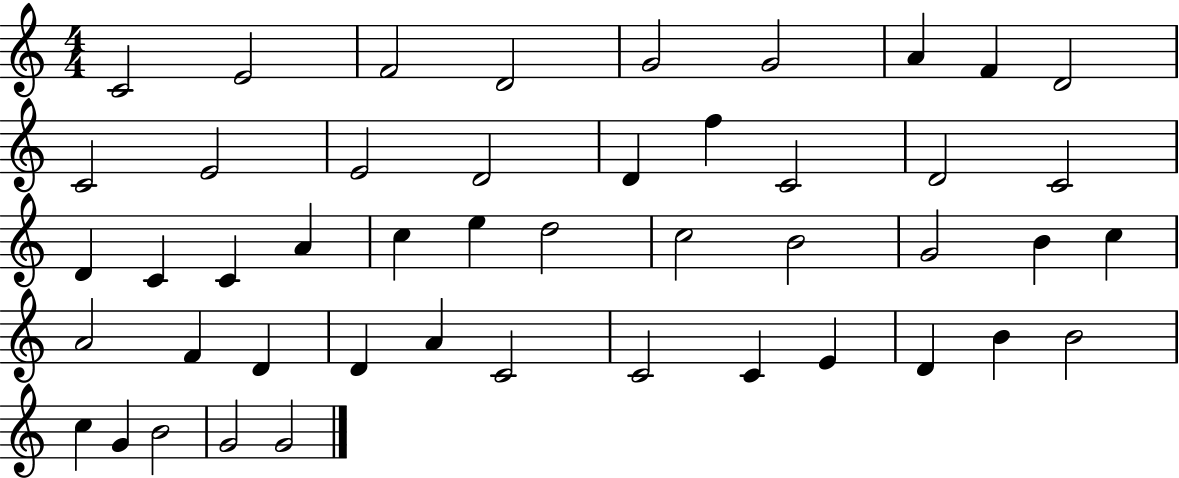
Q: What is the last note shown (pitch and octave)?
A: G4